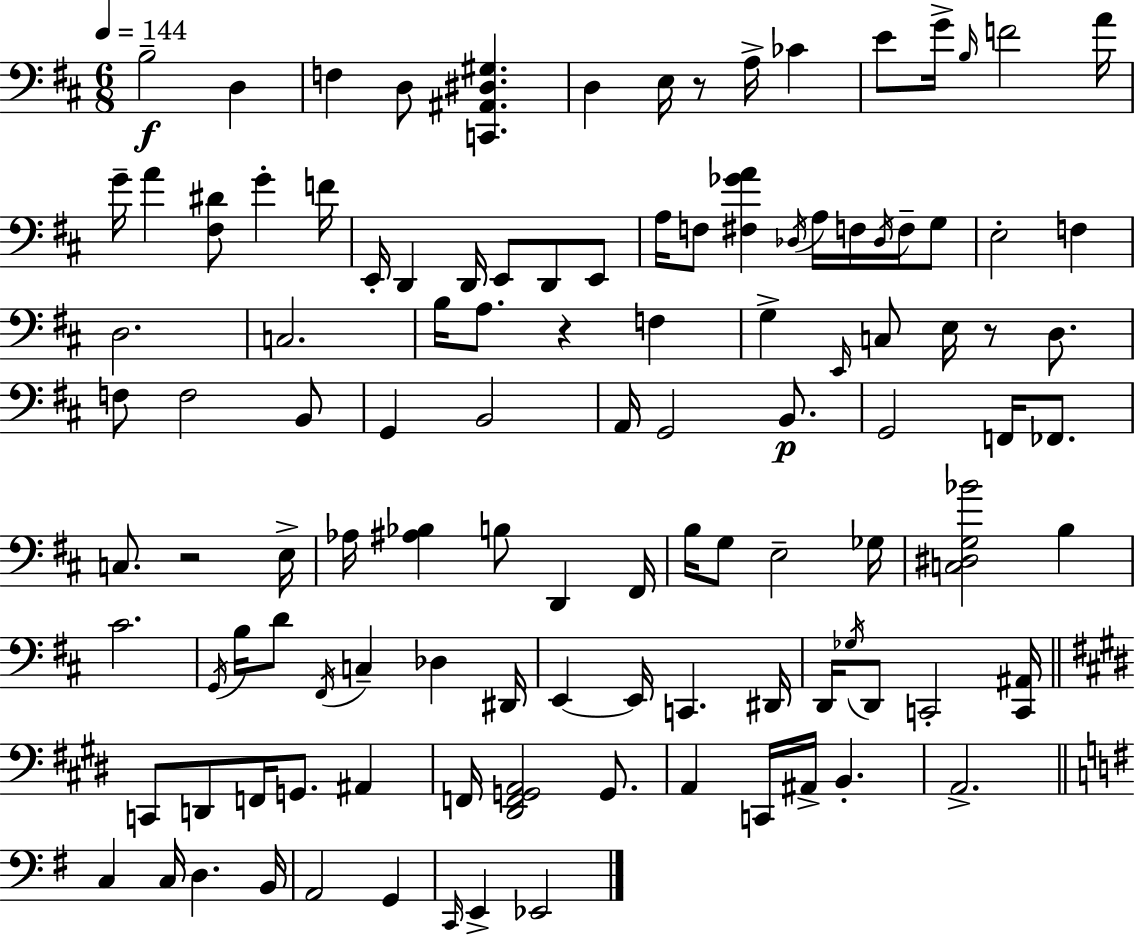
B3/h D3/q F3/q D3/e [C2,A#2,D#3,G#3]/q. D3/q E3/s R/e A3/s Cb4/q E4/e G4/s {B3/s} F4/h A4/s G4/s A4/q [F#3,D#4]/e G4/q F4/s E2/s D2/q D2/s E2/e D2/e E2/e A3/s F3/e [F#3,Gb4,A4]/q {Db3/s} A3/s F3/s {Db3/s} F3/s G3/e E3/h F3/q D3/h. C3/h. B3/s A3/e. R/q F3/q G3/q {E2/s} C3/e E3/s R/e D3/e. F3/e F3/h B2/e G2/q B2/h A2/s G2/h B2/e. G2/h F2/s Fb2/e. C3/e. R/h E3/s Ab3/s [A#3,Bb3]/q B3/e D2/q F#2/s B3/s G3/e E3/h Gb3/s [C3,D#3,G3,Bb4]/h B3/q C#4/h. {G2/s} B3/s D4/e {F#2/s} C3/q Db3/q D#2/s E2/q E2/s C2/q. D#2/s D2/s {Gb3/s} D2/e C2/h [C2,A#2]/s C2/e D2/e F2/s G2/e. A#2/q F2/s [D#2,F2,G2,A2]/h G2/e. A2/q C2/s A#2/s B2/q. A2/h. C3/q C3/s D3/q. B2/s A2/h G2/q {C2/s} E2/q Eb2/h